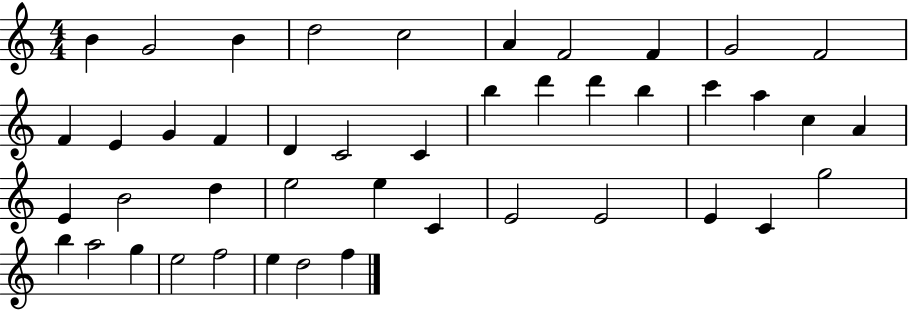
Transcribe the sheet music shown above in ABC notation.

X:1
T:
M:4/4
L:1/8
K:C
B2 G4 B2 | d4 c4 | A2 F4 F2 | G4 F4 |
F2 E2 G2 F2 | D2 C4 C2 | b2 d'2 d'2 b2 | c'2 a2 c2 A2 |
E2 B4 d2 | e4 e2 C2 | E4 E4 | E2 C2 g4 |
b2 a4 g2 | e4 f4 | e2 d4 f2 |]